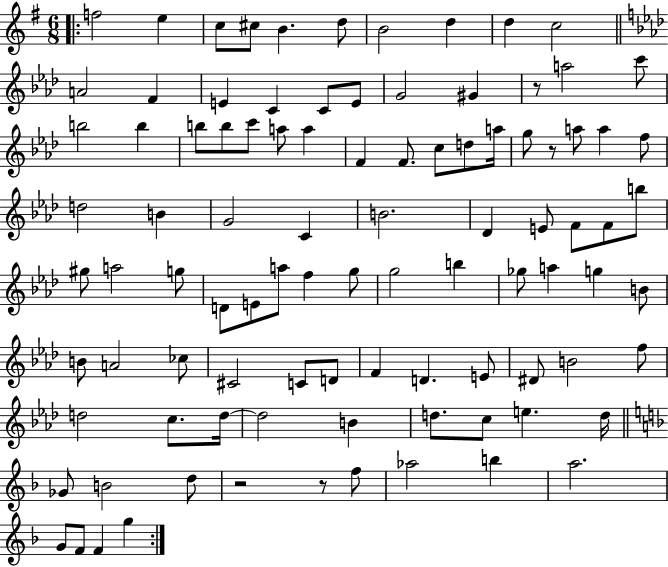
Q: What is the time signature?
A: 6/8